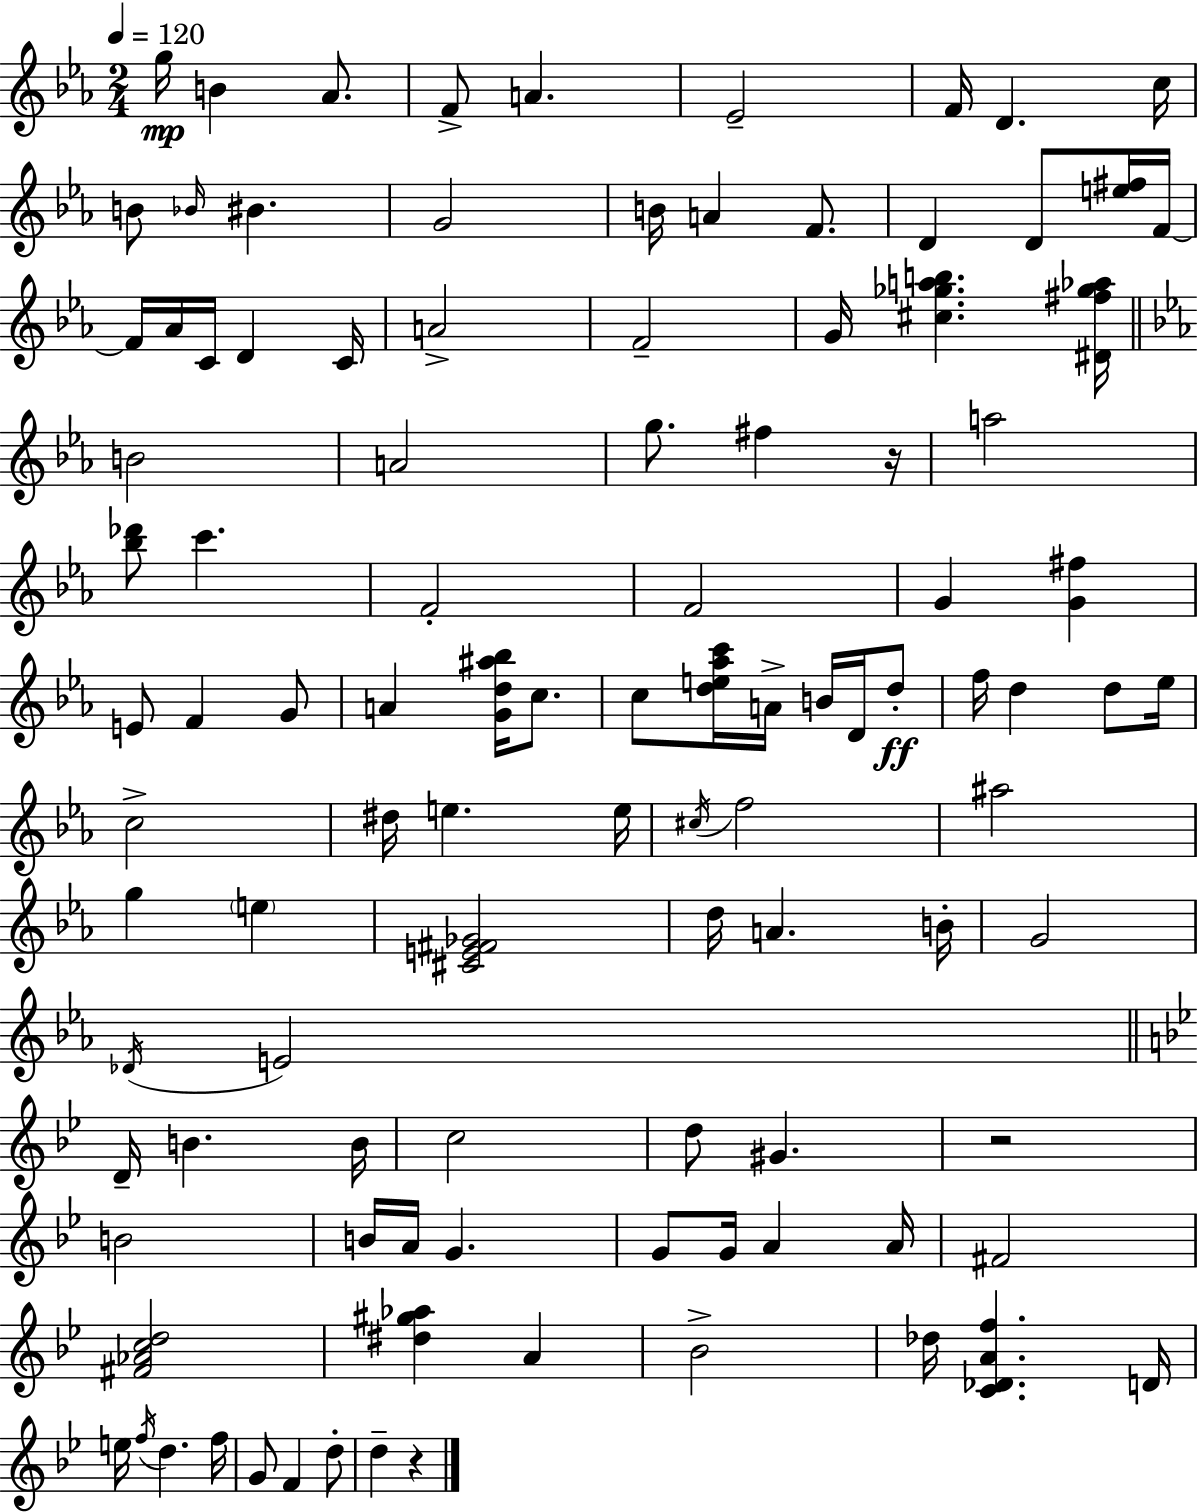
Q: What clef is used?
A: treble